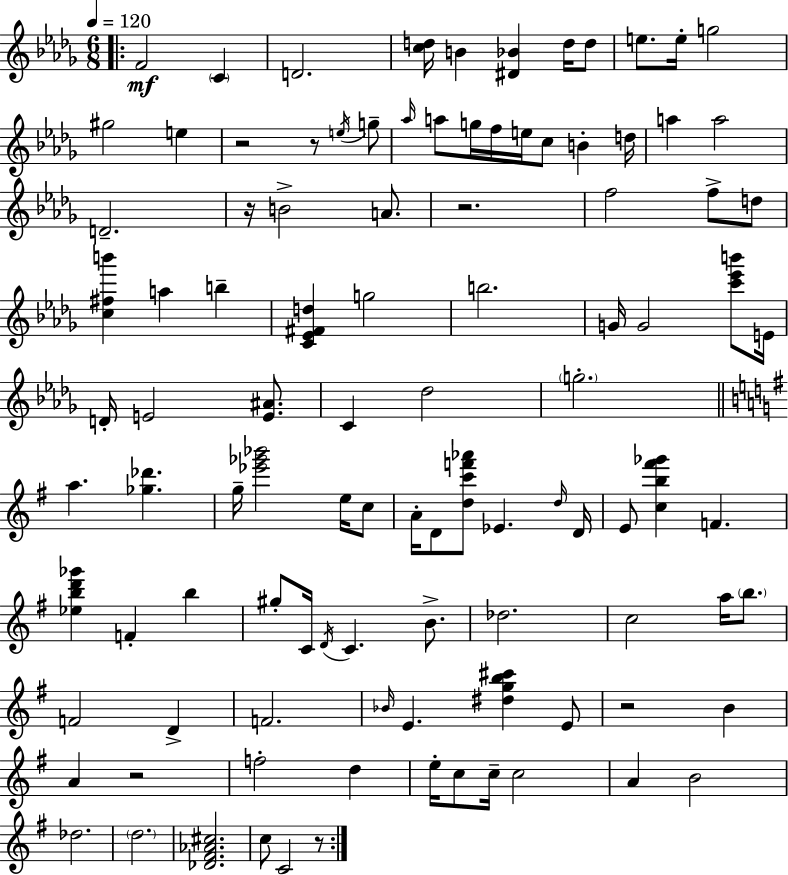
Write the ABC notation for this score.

X:1
T:
M:6/8
L:1/8
Q:1/4=120
K:Bbm
|: !mf!F4 C2 | =D6 | [c=d]/2 =B2 [^D_B]2 =d/2 =d | =e3/2 .=e/2 =g4 |
^g4 =e2 | z4 z {/=e/2} !tenuto!=g | {a/2} =a =g/2 f/2 =e/2 c .=B2 =d/2 | =a2 =a4 |
!tenuto!=D6 | z/2 !accent!=B4 =A3/2 | z6 | f4 !accent!f =d |
[c^f=b']2 =a2 !tenuto!=b2 | [CE^F=d]2 =g4 | =b6 | =G/2 =G4 [c'e'=b'] =E/2 |
.=D/2 =E4 [=E^A]3/2 | C2 d4 | .=g6 ||
K:Em
a3 [_g_d']3 | !tenuto!g/2 [_e'_g'_b']4 =e/2 c | .A/2 D [dc'=f'_a'] _E3 {d/2} D/2 | E [cbf'_g']2 =F3 |
[_ebd'_g']2 .=F2 b2 | .^g C/2 {/D/2} C3 !accent!B3/2 | _d6 | c4 a/2 b3/2 |
=F4 !accent!D2 | =F6 | {_B/2} E3 [^dg=b^c']2 E | z4 B2 |
A2 z4 | .=f4 d2 | .e/2 c !tenuto!c/2 c4 | A2 B4 |
_d6 | d6 | [_DF_A^c]6 | c C4 z :|